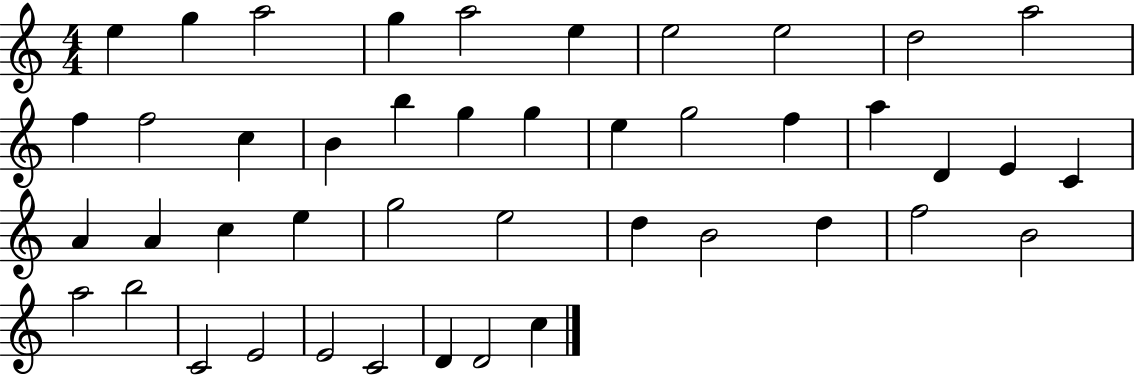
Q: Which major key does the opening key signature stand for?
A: C major